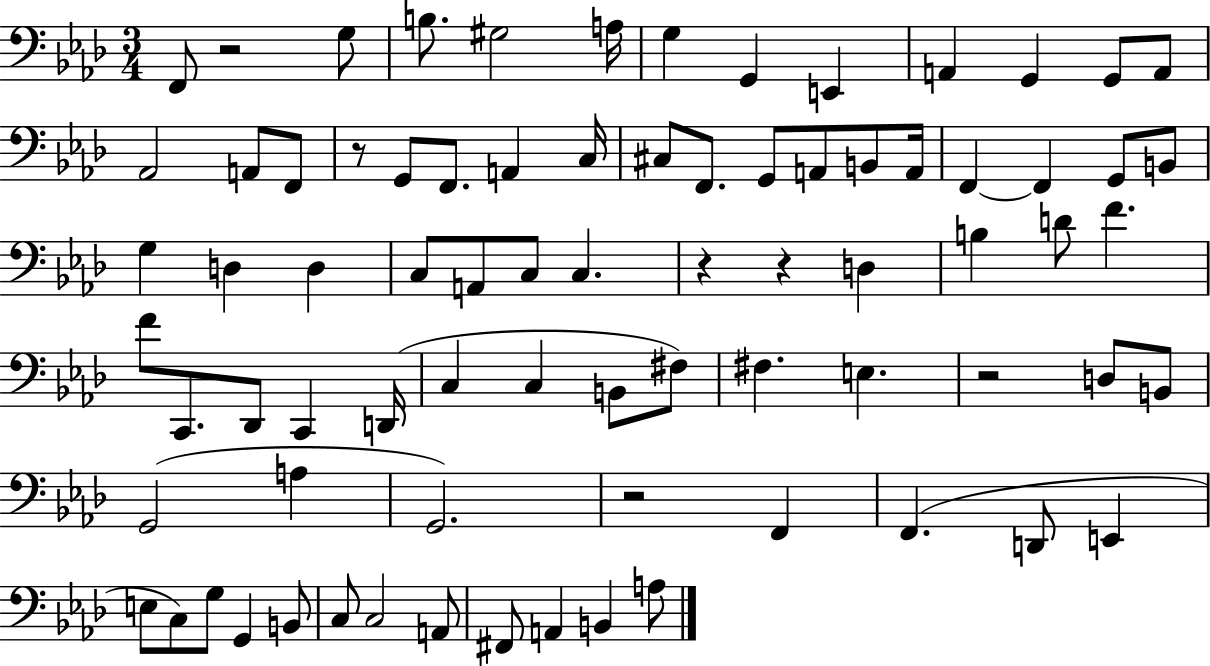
X:1
T:
M:3/4
L:1/8
K:Ab clef=bass
F,, z4 G, | =B,3/2 ^G,4 =A,/2 | G,2 G,,2 =E,,2 | =A,,2 G,,2 G,, =A,, |
A,,4 =A,, F,, | z G,, F,,3/2 =A,,2 C,/2 | ^C, F,,3/2 G,, =A,, =B,, =A,,/2 | F,,2- F,,2 G,, =B,, |
G,2 =D,2 =D,2 | C, =A,, C, C,3 | z2 z2 =D,2 | =B,2 =D F3 |
F C,,3/2 D,, C,,2 (=D,,/2 | C,2 C,2 =B,, ^F,) | ^F,3 =E,3 | z4 =D, =B,, |
(G,,4 =A,2 | G,,6) | z4 F,,2 | (F,,3 =D,, =E,,2 |
=E, C,) G, G,,2 =B,, | C, C,4 =A,, | ^F,, =A,,2 =B,,2 =A, |]